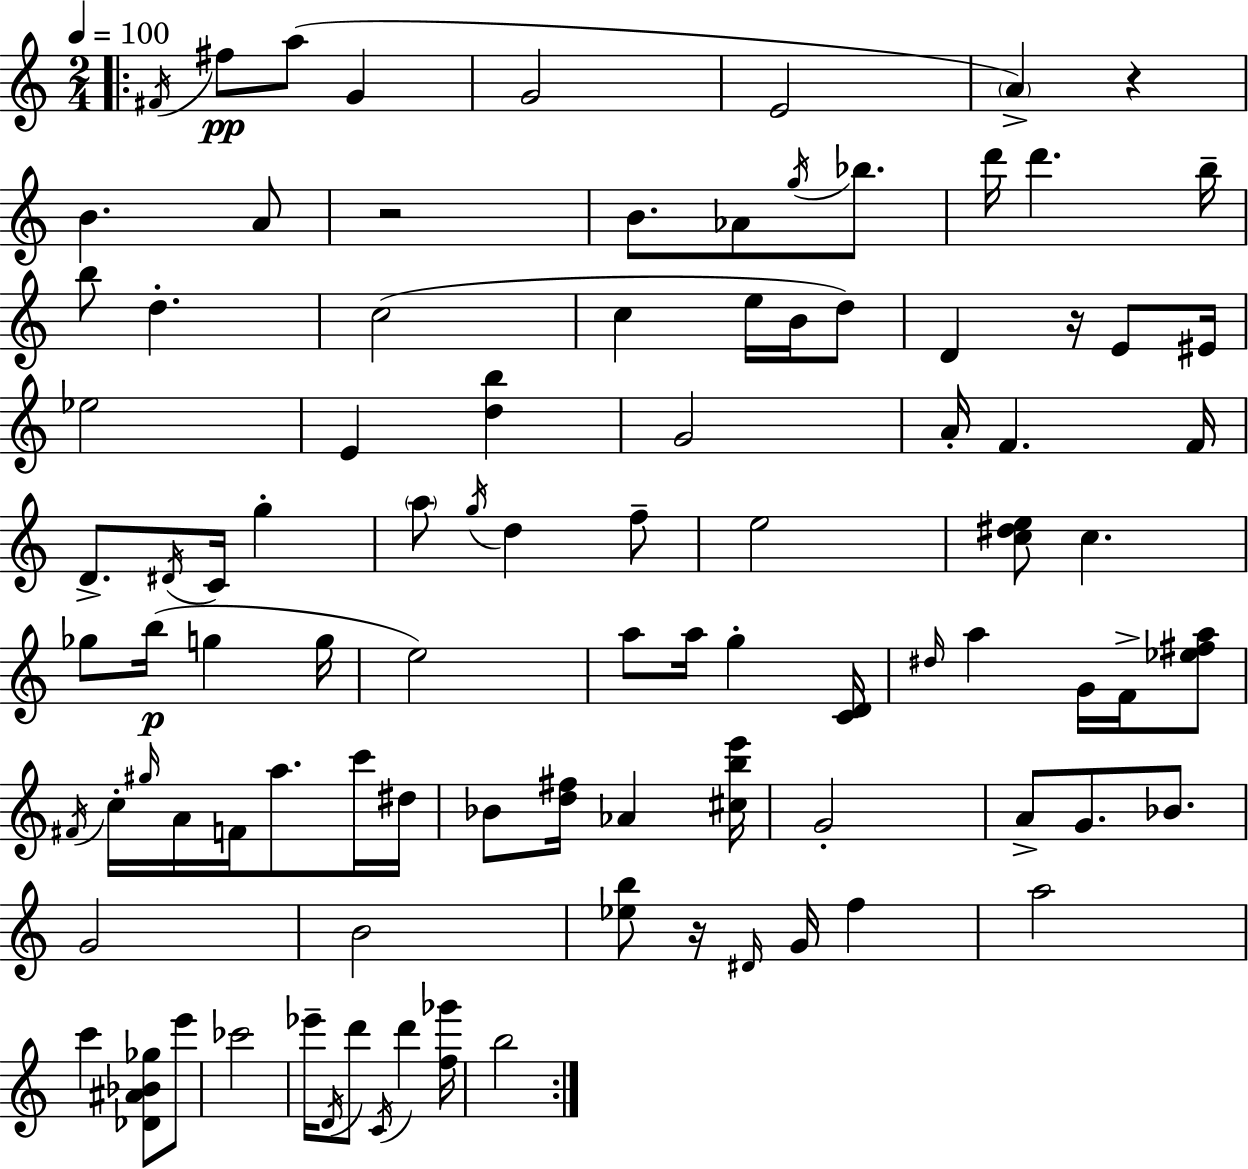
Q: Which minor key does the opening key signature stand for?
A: A minor